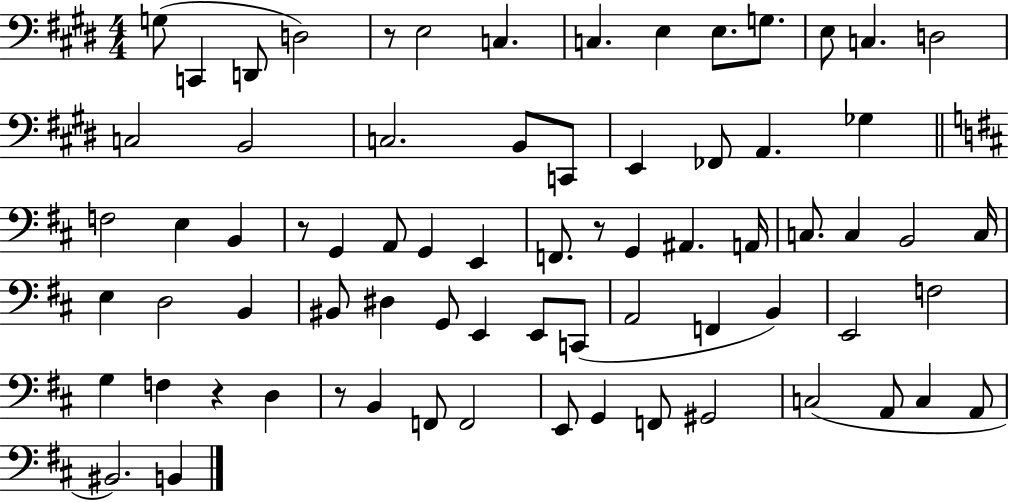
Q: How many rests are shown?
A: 5